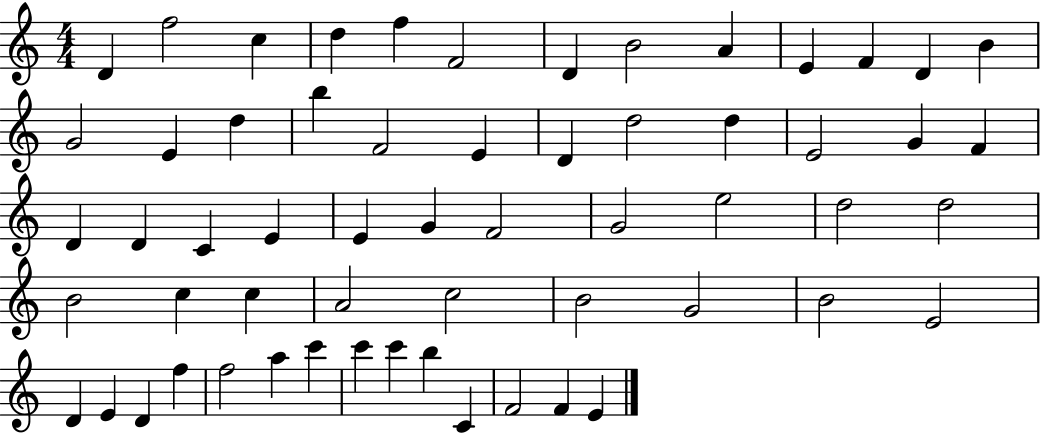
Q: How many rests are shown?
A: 0